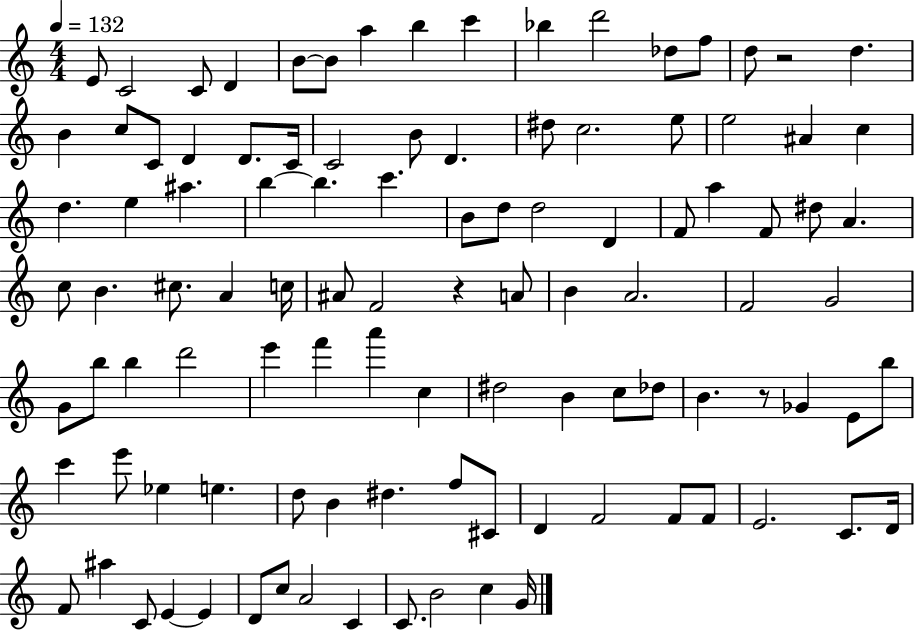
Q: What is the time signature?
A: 4/4